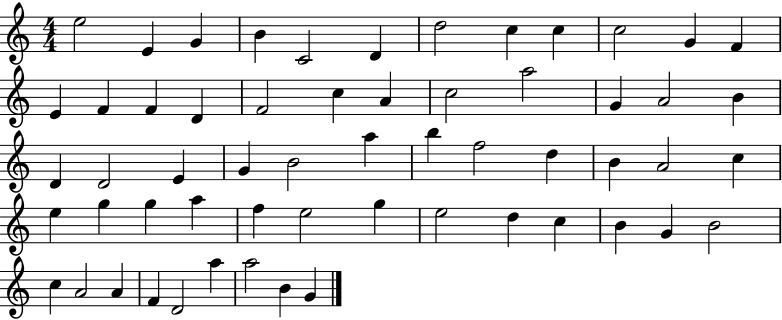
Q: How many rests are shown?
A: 0